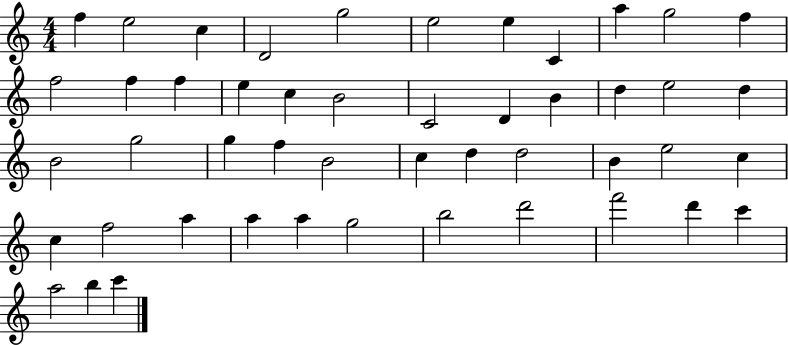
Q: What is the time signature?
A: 4/4